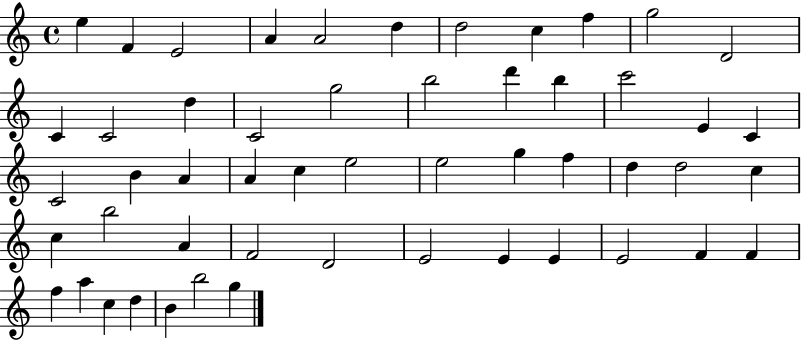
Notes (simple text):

E5/q F4/q E4/h A4/q A4/h D5/q D5/h C5/q F5/q G5/h D4/h C4/q C4/h D5/q C4/h G5/h B5/h D6/q B5/q C6/h E4/q C4/q C4/h B4/q A4/q A4/q C5/q E5/h E5/h G5/q F5/q D5/q D5/h C5/q C5/q B5/h A4/q F4/h D4/h E4/h E4/q E4/q E4/h F4/q F4/q F5/q A5/q C5/q D5/q B4/q B5/h G5/q